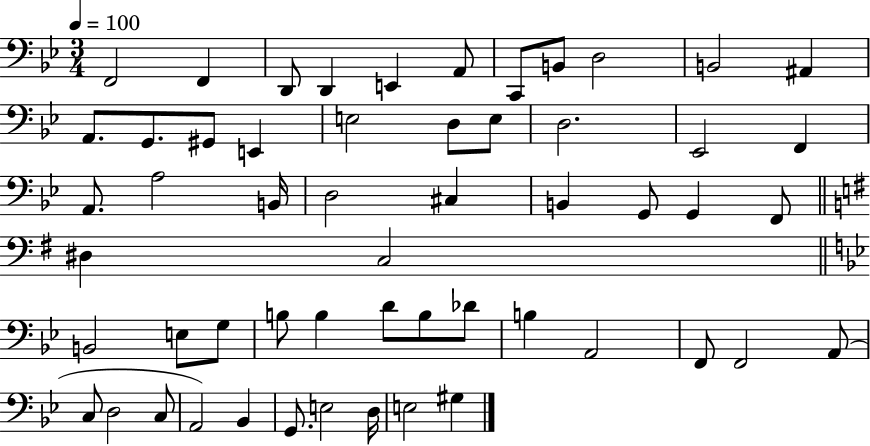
{
  \clef bass
  \numericTimeSignature
  \time 3/4
  \key bes \major
  \tempo 4 = 100
  f,2 f,4 | d,8 d,4 e,4 a,8 | c,8 b,8 d2 | b,2 ais,4 | \break a,8. g,8. gis,8 e,4 | e2 d8 e8 | d2. | ees,2 f,4 | \break a,8. a2 b,16 | d2 cis4 | b,4 g,8 g,4 f,8 | \bar "||" \break \key g \major dis4 c2 | \bar "||" \break \key bes \major b,2 e8 g8 | b8 b4 d'8 b8 des'8 | b4 a,2 | f,8 f,2 a,8( | \break c8 d2 c8 | a,2) bes,4 | g,8. e2 d16 | e2 gis4 | \break \bar "|."
}